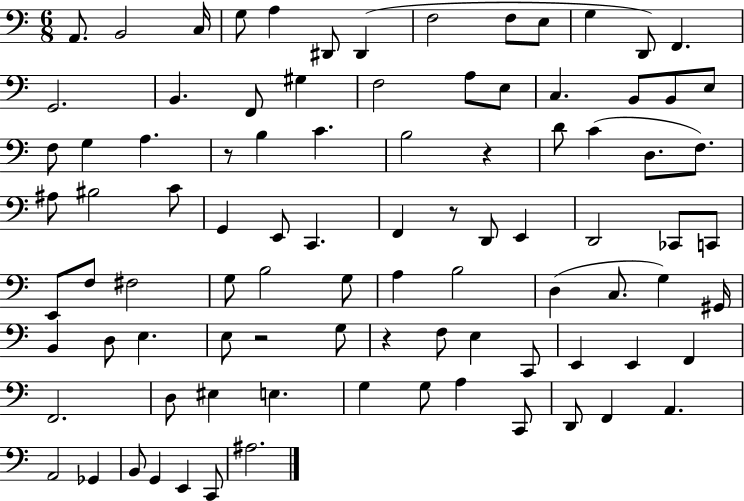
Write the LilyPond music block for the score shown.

{
  \clef bass
  \numericTimeSignature
  \time 6/8
  \key c \major
  a,8. b,2 c16 | g8 a4 dis,8 dis,4( | f2 f8 e8 | g4 d,8) f,4. | \break g,2. | b,4. f,8 gis4 | f2 a8 e8 | c4. b,8 b,8 e8 | \break f8 g4 a4. | r8 b4 c'4. | b2 r4 | d'8 c'4( d8. f8.) | \break ais8 bis2 c'8 | g,4 e,8 c,4. | f,4 r8 d,8 e,4 | d,2 ces,8 c,8 | \break e,8 f8 fis2 | g8 b2 g8 | a4 b2 | d4( c8. g4) gis,16 | \break b,4 d8 e4. | e8 r2 g8 | r4 f8 e4 c,8 | e,4 e,4 f,4 | \break f,2. | d8 eis4 e4. | g4 g8 a4 c,8 | d,8 f,4 a,4. | \break a,2 ges,4 | b,8 g,4 e,4 c,8 | ais2. | \bar "|."
}